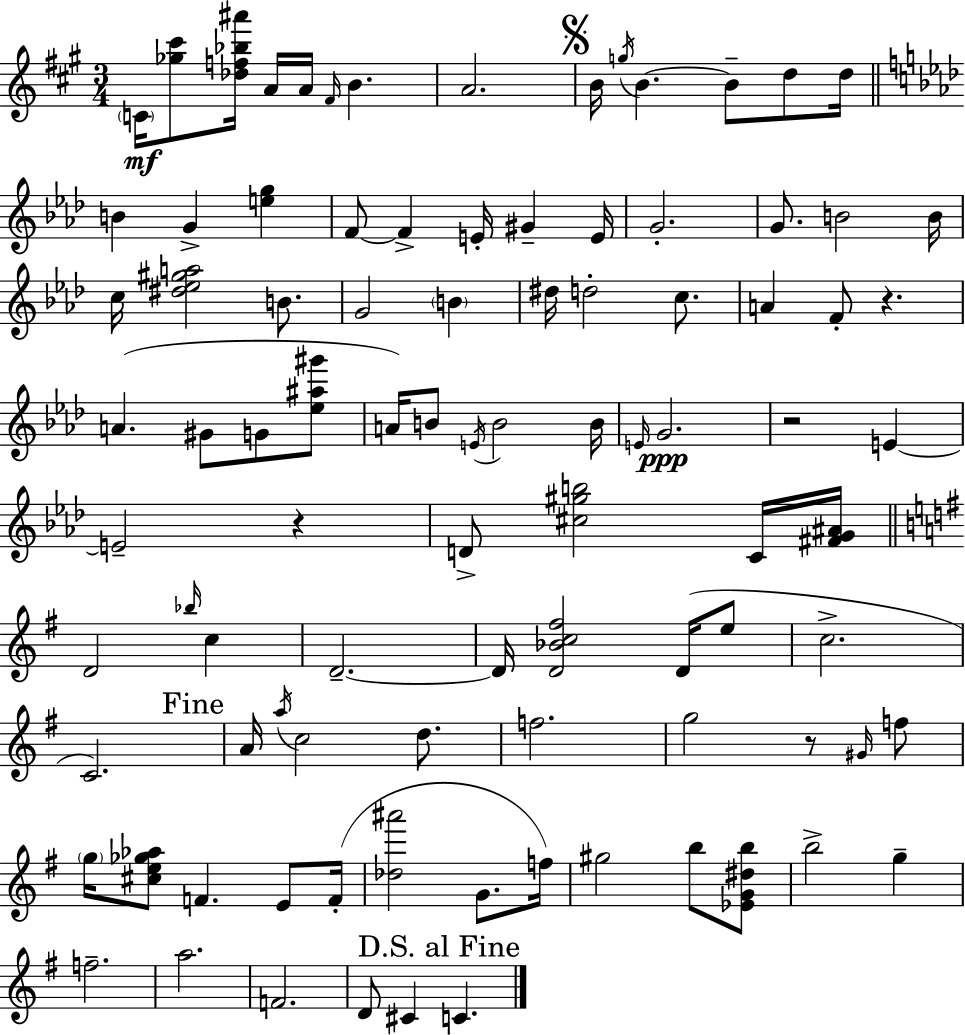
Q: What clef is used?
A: treble